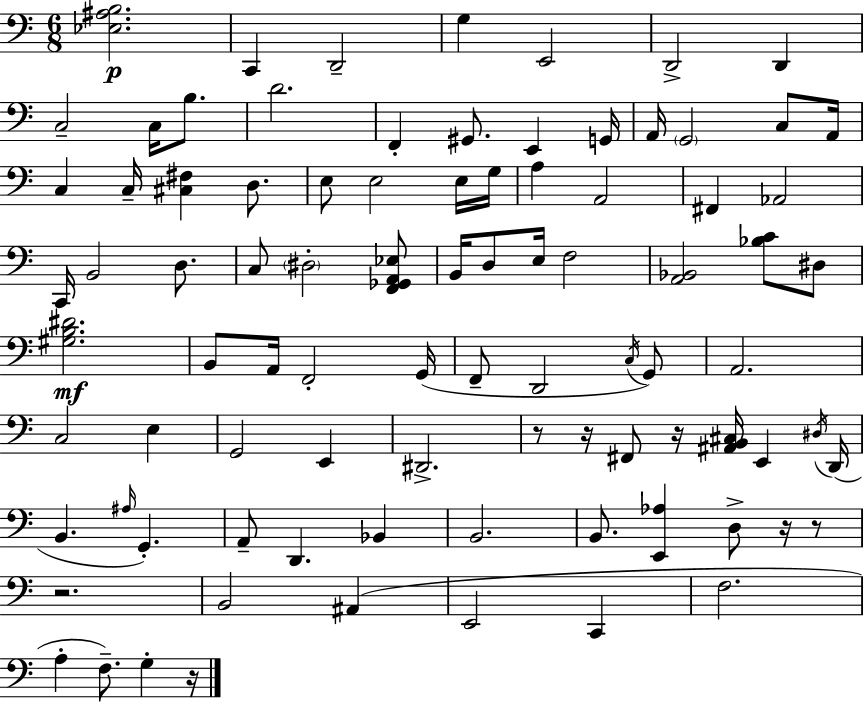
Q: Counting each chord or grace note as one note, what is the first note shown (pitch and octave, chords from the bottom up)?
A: [Eb3,A#3,B3]